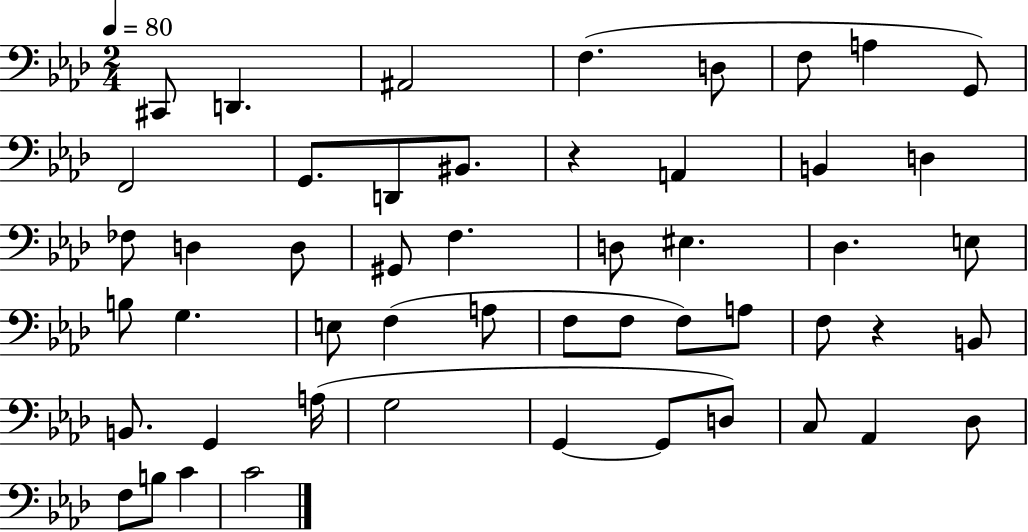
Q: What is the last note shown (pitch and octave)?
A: C4